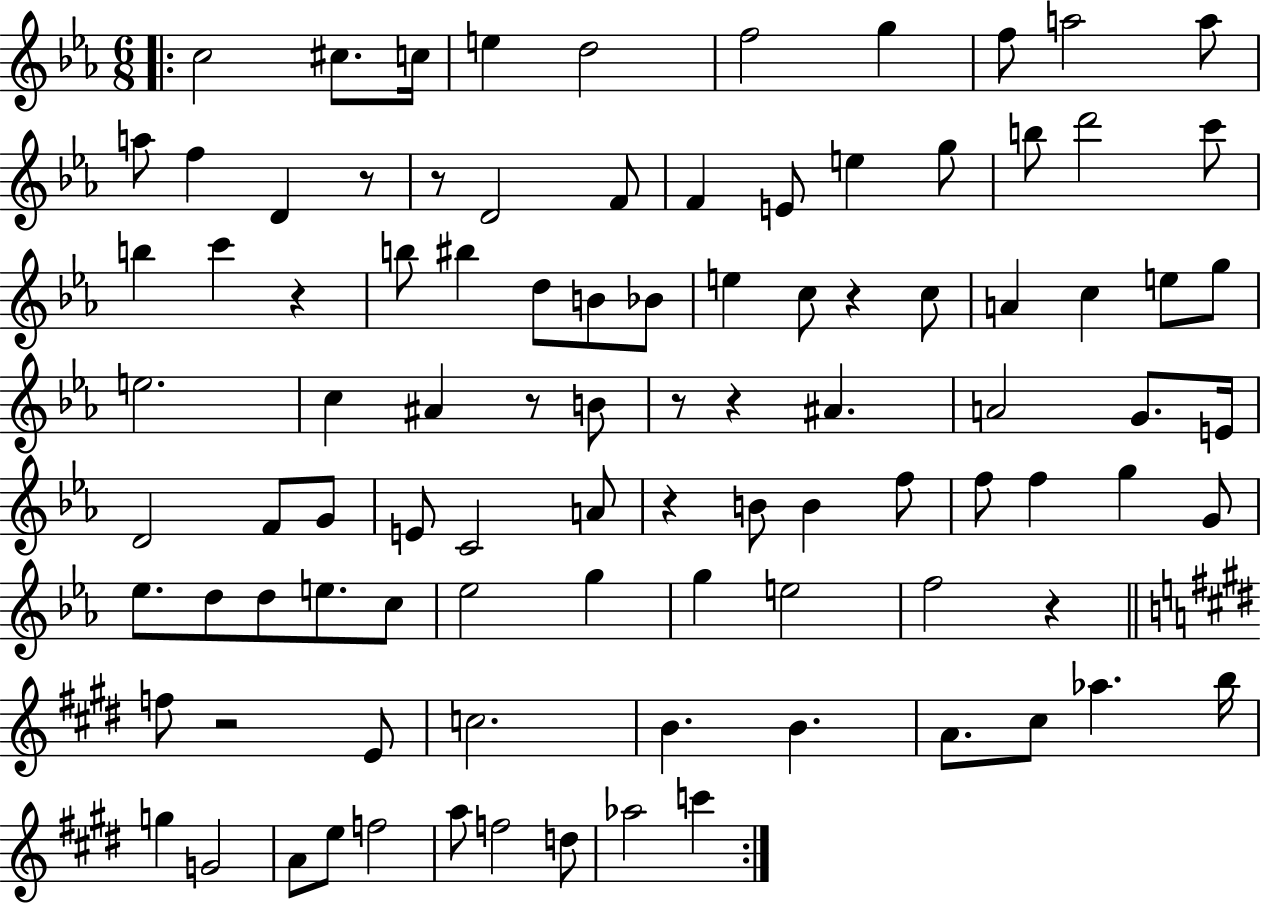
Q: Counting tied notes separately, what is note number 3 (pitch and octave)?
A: C5